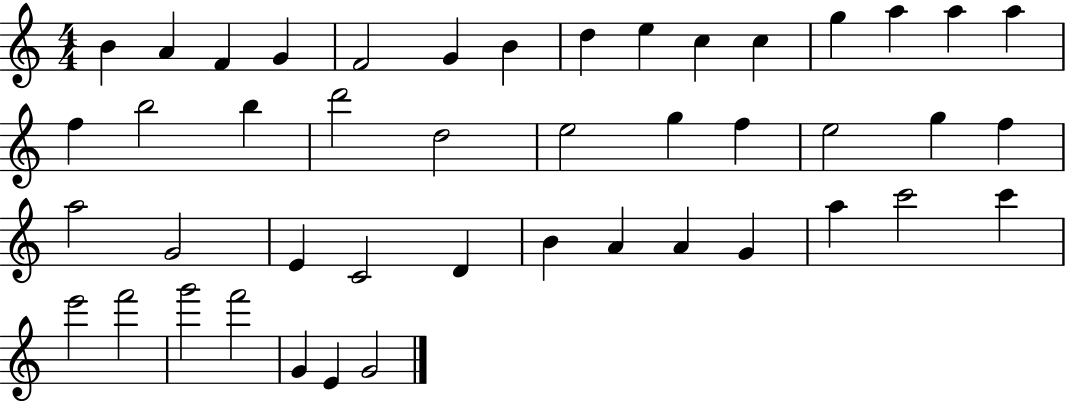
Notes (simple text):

B4/q A4/q F4/q G4/q F4/h G4/q B4/q D5/q E5/q C5/q C5/q G5/q A5/q A5/q A5/q F5/q B5/h B5/q D6/h D5/h E5/h G5/q F5/q E5/h G5/q F5/q A5/h G4/h E4/q C4/h D4/q B4/q A4/q A4/q G4/q A5/q C6/h C6/q E6/h F6/h G6/h F6/h G4/q E4/q G4/h